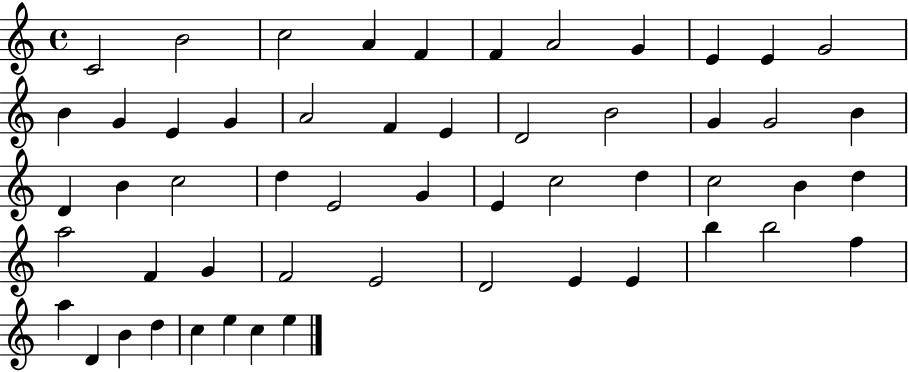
C4/h B4/h C5/h A4/q F4/q F4/q A4/h G4/q E4/q E4/q G4/h B4/q G4/q E4/q G4/q A4/h F4/q E4/q D4/h B4/h G4/q G4/h B4/q D4/q B4/q C5/h D5/q E4/h G4/q E4/q C5/h D5/q C5/h B4/q D5/q A5/h F4/q G4/q F4/h E4/h D4/h E4/q E4/q B5/q B5/h F5/q A5/q D4/q B4/q D5/q C5/q E5/q C5/q E5/q